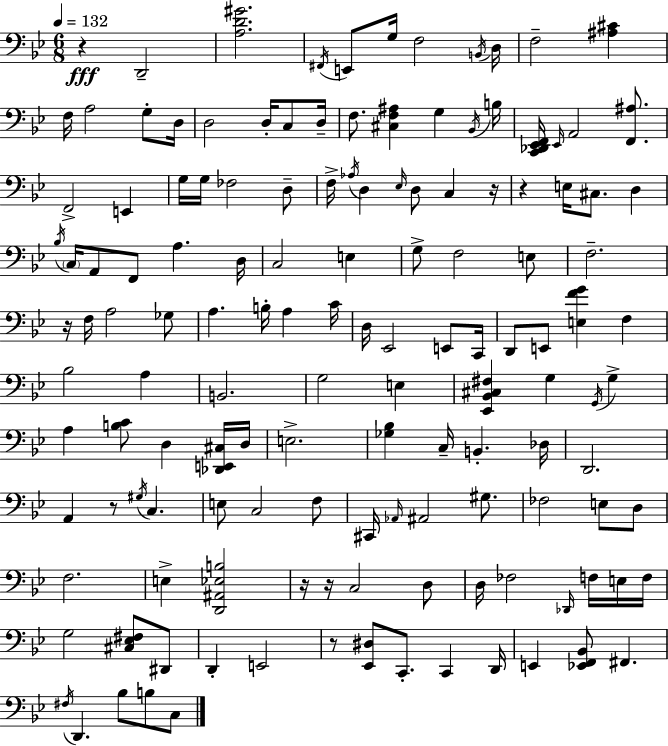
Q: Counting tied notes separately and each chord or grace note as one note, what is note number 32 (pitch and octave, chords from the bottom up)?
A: Fb3